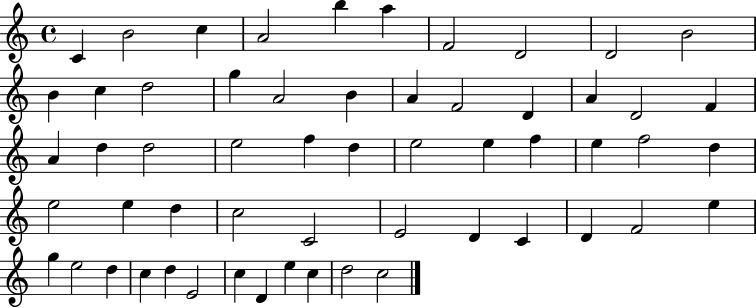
C4/q B4/h C5/q A4/h B5/q A5/q F4/h D4/h D4/h B4/h B4/q C5/q D5/h G5/q A4/h B4/q A4/q F4/h D4/q A4/q D4/h F4/q A4/q D5/q D5/h E5/h F5/q D5/q E5/h E5/q F5/q E5/q F5/h D5/q E5/h E5/q D5/q C5/h C4/h E4/h D4/q C4/q D4/q F4/h E5/q G5/q E5/h D5/q C5/q D5/q E4/h C5/q D4/q E5/q C5/q D5/h C5/h